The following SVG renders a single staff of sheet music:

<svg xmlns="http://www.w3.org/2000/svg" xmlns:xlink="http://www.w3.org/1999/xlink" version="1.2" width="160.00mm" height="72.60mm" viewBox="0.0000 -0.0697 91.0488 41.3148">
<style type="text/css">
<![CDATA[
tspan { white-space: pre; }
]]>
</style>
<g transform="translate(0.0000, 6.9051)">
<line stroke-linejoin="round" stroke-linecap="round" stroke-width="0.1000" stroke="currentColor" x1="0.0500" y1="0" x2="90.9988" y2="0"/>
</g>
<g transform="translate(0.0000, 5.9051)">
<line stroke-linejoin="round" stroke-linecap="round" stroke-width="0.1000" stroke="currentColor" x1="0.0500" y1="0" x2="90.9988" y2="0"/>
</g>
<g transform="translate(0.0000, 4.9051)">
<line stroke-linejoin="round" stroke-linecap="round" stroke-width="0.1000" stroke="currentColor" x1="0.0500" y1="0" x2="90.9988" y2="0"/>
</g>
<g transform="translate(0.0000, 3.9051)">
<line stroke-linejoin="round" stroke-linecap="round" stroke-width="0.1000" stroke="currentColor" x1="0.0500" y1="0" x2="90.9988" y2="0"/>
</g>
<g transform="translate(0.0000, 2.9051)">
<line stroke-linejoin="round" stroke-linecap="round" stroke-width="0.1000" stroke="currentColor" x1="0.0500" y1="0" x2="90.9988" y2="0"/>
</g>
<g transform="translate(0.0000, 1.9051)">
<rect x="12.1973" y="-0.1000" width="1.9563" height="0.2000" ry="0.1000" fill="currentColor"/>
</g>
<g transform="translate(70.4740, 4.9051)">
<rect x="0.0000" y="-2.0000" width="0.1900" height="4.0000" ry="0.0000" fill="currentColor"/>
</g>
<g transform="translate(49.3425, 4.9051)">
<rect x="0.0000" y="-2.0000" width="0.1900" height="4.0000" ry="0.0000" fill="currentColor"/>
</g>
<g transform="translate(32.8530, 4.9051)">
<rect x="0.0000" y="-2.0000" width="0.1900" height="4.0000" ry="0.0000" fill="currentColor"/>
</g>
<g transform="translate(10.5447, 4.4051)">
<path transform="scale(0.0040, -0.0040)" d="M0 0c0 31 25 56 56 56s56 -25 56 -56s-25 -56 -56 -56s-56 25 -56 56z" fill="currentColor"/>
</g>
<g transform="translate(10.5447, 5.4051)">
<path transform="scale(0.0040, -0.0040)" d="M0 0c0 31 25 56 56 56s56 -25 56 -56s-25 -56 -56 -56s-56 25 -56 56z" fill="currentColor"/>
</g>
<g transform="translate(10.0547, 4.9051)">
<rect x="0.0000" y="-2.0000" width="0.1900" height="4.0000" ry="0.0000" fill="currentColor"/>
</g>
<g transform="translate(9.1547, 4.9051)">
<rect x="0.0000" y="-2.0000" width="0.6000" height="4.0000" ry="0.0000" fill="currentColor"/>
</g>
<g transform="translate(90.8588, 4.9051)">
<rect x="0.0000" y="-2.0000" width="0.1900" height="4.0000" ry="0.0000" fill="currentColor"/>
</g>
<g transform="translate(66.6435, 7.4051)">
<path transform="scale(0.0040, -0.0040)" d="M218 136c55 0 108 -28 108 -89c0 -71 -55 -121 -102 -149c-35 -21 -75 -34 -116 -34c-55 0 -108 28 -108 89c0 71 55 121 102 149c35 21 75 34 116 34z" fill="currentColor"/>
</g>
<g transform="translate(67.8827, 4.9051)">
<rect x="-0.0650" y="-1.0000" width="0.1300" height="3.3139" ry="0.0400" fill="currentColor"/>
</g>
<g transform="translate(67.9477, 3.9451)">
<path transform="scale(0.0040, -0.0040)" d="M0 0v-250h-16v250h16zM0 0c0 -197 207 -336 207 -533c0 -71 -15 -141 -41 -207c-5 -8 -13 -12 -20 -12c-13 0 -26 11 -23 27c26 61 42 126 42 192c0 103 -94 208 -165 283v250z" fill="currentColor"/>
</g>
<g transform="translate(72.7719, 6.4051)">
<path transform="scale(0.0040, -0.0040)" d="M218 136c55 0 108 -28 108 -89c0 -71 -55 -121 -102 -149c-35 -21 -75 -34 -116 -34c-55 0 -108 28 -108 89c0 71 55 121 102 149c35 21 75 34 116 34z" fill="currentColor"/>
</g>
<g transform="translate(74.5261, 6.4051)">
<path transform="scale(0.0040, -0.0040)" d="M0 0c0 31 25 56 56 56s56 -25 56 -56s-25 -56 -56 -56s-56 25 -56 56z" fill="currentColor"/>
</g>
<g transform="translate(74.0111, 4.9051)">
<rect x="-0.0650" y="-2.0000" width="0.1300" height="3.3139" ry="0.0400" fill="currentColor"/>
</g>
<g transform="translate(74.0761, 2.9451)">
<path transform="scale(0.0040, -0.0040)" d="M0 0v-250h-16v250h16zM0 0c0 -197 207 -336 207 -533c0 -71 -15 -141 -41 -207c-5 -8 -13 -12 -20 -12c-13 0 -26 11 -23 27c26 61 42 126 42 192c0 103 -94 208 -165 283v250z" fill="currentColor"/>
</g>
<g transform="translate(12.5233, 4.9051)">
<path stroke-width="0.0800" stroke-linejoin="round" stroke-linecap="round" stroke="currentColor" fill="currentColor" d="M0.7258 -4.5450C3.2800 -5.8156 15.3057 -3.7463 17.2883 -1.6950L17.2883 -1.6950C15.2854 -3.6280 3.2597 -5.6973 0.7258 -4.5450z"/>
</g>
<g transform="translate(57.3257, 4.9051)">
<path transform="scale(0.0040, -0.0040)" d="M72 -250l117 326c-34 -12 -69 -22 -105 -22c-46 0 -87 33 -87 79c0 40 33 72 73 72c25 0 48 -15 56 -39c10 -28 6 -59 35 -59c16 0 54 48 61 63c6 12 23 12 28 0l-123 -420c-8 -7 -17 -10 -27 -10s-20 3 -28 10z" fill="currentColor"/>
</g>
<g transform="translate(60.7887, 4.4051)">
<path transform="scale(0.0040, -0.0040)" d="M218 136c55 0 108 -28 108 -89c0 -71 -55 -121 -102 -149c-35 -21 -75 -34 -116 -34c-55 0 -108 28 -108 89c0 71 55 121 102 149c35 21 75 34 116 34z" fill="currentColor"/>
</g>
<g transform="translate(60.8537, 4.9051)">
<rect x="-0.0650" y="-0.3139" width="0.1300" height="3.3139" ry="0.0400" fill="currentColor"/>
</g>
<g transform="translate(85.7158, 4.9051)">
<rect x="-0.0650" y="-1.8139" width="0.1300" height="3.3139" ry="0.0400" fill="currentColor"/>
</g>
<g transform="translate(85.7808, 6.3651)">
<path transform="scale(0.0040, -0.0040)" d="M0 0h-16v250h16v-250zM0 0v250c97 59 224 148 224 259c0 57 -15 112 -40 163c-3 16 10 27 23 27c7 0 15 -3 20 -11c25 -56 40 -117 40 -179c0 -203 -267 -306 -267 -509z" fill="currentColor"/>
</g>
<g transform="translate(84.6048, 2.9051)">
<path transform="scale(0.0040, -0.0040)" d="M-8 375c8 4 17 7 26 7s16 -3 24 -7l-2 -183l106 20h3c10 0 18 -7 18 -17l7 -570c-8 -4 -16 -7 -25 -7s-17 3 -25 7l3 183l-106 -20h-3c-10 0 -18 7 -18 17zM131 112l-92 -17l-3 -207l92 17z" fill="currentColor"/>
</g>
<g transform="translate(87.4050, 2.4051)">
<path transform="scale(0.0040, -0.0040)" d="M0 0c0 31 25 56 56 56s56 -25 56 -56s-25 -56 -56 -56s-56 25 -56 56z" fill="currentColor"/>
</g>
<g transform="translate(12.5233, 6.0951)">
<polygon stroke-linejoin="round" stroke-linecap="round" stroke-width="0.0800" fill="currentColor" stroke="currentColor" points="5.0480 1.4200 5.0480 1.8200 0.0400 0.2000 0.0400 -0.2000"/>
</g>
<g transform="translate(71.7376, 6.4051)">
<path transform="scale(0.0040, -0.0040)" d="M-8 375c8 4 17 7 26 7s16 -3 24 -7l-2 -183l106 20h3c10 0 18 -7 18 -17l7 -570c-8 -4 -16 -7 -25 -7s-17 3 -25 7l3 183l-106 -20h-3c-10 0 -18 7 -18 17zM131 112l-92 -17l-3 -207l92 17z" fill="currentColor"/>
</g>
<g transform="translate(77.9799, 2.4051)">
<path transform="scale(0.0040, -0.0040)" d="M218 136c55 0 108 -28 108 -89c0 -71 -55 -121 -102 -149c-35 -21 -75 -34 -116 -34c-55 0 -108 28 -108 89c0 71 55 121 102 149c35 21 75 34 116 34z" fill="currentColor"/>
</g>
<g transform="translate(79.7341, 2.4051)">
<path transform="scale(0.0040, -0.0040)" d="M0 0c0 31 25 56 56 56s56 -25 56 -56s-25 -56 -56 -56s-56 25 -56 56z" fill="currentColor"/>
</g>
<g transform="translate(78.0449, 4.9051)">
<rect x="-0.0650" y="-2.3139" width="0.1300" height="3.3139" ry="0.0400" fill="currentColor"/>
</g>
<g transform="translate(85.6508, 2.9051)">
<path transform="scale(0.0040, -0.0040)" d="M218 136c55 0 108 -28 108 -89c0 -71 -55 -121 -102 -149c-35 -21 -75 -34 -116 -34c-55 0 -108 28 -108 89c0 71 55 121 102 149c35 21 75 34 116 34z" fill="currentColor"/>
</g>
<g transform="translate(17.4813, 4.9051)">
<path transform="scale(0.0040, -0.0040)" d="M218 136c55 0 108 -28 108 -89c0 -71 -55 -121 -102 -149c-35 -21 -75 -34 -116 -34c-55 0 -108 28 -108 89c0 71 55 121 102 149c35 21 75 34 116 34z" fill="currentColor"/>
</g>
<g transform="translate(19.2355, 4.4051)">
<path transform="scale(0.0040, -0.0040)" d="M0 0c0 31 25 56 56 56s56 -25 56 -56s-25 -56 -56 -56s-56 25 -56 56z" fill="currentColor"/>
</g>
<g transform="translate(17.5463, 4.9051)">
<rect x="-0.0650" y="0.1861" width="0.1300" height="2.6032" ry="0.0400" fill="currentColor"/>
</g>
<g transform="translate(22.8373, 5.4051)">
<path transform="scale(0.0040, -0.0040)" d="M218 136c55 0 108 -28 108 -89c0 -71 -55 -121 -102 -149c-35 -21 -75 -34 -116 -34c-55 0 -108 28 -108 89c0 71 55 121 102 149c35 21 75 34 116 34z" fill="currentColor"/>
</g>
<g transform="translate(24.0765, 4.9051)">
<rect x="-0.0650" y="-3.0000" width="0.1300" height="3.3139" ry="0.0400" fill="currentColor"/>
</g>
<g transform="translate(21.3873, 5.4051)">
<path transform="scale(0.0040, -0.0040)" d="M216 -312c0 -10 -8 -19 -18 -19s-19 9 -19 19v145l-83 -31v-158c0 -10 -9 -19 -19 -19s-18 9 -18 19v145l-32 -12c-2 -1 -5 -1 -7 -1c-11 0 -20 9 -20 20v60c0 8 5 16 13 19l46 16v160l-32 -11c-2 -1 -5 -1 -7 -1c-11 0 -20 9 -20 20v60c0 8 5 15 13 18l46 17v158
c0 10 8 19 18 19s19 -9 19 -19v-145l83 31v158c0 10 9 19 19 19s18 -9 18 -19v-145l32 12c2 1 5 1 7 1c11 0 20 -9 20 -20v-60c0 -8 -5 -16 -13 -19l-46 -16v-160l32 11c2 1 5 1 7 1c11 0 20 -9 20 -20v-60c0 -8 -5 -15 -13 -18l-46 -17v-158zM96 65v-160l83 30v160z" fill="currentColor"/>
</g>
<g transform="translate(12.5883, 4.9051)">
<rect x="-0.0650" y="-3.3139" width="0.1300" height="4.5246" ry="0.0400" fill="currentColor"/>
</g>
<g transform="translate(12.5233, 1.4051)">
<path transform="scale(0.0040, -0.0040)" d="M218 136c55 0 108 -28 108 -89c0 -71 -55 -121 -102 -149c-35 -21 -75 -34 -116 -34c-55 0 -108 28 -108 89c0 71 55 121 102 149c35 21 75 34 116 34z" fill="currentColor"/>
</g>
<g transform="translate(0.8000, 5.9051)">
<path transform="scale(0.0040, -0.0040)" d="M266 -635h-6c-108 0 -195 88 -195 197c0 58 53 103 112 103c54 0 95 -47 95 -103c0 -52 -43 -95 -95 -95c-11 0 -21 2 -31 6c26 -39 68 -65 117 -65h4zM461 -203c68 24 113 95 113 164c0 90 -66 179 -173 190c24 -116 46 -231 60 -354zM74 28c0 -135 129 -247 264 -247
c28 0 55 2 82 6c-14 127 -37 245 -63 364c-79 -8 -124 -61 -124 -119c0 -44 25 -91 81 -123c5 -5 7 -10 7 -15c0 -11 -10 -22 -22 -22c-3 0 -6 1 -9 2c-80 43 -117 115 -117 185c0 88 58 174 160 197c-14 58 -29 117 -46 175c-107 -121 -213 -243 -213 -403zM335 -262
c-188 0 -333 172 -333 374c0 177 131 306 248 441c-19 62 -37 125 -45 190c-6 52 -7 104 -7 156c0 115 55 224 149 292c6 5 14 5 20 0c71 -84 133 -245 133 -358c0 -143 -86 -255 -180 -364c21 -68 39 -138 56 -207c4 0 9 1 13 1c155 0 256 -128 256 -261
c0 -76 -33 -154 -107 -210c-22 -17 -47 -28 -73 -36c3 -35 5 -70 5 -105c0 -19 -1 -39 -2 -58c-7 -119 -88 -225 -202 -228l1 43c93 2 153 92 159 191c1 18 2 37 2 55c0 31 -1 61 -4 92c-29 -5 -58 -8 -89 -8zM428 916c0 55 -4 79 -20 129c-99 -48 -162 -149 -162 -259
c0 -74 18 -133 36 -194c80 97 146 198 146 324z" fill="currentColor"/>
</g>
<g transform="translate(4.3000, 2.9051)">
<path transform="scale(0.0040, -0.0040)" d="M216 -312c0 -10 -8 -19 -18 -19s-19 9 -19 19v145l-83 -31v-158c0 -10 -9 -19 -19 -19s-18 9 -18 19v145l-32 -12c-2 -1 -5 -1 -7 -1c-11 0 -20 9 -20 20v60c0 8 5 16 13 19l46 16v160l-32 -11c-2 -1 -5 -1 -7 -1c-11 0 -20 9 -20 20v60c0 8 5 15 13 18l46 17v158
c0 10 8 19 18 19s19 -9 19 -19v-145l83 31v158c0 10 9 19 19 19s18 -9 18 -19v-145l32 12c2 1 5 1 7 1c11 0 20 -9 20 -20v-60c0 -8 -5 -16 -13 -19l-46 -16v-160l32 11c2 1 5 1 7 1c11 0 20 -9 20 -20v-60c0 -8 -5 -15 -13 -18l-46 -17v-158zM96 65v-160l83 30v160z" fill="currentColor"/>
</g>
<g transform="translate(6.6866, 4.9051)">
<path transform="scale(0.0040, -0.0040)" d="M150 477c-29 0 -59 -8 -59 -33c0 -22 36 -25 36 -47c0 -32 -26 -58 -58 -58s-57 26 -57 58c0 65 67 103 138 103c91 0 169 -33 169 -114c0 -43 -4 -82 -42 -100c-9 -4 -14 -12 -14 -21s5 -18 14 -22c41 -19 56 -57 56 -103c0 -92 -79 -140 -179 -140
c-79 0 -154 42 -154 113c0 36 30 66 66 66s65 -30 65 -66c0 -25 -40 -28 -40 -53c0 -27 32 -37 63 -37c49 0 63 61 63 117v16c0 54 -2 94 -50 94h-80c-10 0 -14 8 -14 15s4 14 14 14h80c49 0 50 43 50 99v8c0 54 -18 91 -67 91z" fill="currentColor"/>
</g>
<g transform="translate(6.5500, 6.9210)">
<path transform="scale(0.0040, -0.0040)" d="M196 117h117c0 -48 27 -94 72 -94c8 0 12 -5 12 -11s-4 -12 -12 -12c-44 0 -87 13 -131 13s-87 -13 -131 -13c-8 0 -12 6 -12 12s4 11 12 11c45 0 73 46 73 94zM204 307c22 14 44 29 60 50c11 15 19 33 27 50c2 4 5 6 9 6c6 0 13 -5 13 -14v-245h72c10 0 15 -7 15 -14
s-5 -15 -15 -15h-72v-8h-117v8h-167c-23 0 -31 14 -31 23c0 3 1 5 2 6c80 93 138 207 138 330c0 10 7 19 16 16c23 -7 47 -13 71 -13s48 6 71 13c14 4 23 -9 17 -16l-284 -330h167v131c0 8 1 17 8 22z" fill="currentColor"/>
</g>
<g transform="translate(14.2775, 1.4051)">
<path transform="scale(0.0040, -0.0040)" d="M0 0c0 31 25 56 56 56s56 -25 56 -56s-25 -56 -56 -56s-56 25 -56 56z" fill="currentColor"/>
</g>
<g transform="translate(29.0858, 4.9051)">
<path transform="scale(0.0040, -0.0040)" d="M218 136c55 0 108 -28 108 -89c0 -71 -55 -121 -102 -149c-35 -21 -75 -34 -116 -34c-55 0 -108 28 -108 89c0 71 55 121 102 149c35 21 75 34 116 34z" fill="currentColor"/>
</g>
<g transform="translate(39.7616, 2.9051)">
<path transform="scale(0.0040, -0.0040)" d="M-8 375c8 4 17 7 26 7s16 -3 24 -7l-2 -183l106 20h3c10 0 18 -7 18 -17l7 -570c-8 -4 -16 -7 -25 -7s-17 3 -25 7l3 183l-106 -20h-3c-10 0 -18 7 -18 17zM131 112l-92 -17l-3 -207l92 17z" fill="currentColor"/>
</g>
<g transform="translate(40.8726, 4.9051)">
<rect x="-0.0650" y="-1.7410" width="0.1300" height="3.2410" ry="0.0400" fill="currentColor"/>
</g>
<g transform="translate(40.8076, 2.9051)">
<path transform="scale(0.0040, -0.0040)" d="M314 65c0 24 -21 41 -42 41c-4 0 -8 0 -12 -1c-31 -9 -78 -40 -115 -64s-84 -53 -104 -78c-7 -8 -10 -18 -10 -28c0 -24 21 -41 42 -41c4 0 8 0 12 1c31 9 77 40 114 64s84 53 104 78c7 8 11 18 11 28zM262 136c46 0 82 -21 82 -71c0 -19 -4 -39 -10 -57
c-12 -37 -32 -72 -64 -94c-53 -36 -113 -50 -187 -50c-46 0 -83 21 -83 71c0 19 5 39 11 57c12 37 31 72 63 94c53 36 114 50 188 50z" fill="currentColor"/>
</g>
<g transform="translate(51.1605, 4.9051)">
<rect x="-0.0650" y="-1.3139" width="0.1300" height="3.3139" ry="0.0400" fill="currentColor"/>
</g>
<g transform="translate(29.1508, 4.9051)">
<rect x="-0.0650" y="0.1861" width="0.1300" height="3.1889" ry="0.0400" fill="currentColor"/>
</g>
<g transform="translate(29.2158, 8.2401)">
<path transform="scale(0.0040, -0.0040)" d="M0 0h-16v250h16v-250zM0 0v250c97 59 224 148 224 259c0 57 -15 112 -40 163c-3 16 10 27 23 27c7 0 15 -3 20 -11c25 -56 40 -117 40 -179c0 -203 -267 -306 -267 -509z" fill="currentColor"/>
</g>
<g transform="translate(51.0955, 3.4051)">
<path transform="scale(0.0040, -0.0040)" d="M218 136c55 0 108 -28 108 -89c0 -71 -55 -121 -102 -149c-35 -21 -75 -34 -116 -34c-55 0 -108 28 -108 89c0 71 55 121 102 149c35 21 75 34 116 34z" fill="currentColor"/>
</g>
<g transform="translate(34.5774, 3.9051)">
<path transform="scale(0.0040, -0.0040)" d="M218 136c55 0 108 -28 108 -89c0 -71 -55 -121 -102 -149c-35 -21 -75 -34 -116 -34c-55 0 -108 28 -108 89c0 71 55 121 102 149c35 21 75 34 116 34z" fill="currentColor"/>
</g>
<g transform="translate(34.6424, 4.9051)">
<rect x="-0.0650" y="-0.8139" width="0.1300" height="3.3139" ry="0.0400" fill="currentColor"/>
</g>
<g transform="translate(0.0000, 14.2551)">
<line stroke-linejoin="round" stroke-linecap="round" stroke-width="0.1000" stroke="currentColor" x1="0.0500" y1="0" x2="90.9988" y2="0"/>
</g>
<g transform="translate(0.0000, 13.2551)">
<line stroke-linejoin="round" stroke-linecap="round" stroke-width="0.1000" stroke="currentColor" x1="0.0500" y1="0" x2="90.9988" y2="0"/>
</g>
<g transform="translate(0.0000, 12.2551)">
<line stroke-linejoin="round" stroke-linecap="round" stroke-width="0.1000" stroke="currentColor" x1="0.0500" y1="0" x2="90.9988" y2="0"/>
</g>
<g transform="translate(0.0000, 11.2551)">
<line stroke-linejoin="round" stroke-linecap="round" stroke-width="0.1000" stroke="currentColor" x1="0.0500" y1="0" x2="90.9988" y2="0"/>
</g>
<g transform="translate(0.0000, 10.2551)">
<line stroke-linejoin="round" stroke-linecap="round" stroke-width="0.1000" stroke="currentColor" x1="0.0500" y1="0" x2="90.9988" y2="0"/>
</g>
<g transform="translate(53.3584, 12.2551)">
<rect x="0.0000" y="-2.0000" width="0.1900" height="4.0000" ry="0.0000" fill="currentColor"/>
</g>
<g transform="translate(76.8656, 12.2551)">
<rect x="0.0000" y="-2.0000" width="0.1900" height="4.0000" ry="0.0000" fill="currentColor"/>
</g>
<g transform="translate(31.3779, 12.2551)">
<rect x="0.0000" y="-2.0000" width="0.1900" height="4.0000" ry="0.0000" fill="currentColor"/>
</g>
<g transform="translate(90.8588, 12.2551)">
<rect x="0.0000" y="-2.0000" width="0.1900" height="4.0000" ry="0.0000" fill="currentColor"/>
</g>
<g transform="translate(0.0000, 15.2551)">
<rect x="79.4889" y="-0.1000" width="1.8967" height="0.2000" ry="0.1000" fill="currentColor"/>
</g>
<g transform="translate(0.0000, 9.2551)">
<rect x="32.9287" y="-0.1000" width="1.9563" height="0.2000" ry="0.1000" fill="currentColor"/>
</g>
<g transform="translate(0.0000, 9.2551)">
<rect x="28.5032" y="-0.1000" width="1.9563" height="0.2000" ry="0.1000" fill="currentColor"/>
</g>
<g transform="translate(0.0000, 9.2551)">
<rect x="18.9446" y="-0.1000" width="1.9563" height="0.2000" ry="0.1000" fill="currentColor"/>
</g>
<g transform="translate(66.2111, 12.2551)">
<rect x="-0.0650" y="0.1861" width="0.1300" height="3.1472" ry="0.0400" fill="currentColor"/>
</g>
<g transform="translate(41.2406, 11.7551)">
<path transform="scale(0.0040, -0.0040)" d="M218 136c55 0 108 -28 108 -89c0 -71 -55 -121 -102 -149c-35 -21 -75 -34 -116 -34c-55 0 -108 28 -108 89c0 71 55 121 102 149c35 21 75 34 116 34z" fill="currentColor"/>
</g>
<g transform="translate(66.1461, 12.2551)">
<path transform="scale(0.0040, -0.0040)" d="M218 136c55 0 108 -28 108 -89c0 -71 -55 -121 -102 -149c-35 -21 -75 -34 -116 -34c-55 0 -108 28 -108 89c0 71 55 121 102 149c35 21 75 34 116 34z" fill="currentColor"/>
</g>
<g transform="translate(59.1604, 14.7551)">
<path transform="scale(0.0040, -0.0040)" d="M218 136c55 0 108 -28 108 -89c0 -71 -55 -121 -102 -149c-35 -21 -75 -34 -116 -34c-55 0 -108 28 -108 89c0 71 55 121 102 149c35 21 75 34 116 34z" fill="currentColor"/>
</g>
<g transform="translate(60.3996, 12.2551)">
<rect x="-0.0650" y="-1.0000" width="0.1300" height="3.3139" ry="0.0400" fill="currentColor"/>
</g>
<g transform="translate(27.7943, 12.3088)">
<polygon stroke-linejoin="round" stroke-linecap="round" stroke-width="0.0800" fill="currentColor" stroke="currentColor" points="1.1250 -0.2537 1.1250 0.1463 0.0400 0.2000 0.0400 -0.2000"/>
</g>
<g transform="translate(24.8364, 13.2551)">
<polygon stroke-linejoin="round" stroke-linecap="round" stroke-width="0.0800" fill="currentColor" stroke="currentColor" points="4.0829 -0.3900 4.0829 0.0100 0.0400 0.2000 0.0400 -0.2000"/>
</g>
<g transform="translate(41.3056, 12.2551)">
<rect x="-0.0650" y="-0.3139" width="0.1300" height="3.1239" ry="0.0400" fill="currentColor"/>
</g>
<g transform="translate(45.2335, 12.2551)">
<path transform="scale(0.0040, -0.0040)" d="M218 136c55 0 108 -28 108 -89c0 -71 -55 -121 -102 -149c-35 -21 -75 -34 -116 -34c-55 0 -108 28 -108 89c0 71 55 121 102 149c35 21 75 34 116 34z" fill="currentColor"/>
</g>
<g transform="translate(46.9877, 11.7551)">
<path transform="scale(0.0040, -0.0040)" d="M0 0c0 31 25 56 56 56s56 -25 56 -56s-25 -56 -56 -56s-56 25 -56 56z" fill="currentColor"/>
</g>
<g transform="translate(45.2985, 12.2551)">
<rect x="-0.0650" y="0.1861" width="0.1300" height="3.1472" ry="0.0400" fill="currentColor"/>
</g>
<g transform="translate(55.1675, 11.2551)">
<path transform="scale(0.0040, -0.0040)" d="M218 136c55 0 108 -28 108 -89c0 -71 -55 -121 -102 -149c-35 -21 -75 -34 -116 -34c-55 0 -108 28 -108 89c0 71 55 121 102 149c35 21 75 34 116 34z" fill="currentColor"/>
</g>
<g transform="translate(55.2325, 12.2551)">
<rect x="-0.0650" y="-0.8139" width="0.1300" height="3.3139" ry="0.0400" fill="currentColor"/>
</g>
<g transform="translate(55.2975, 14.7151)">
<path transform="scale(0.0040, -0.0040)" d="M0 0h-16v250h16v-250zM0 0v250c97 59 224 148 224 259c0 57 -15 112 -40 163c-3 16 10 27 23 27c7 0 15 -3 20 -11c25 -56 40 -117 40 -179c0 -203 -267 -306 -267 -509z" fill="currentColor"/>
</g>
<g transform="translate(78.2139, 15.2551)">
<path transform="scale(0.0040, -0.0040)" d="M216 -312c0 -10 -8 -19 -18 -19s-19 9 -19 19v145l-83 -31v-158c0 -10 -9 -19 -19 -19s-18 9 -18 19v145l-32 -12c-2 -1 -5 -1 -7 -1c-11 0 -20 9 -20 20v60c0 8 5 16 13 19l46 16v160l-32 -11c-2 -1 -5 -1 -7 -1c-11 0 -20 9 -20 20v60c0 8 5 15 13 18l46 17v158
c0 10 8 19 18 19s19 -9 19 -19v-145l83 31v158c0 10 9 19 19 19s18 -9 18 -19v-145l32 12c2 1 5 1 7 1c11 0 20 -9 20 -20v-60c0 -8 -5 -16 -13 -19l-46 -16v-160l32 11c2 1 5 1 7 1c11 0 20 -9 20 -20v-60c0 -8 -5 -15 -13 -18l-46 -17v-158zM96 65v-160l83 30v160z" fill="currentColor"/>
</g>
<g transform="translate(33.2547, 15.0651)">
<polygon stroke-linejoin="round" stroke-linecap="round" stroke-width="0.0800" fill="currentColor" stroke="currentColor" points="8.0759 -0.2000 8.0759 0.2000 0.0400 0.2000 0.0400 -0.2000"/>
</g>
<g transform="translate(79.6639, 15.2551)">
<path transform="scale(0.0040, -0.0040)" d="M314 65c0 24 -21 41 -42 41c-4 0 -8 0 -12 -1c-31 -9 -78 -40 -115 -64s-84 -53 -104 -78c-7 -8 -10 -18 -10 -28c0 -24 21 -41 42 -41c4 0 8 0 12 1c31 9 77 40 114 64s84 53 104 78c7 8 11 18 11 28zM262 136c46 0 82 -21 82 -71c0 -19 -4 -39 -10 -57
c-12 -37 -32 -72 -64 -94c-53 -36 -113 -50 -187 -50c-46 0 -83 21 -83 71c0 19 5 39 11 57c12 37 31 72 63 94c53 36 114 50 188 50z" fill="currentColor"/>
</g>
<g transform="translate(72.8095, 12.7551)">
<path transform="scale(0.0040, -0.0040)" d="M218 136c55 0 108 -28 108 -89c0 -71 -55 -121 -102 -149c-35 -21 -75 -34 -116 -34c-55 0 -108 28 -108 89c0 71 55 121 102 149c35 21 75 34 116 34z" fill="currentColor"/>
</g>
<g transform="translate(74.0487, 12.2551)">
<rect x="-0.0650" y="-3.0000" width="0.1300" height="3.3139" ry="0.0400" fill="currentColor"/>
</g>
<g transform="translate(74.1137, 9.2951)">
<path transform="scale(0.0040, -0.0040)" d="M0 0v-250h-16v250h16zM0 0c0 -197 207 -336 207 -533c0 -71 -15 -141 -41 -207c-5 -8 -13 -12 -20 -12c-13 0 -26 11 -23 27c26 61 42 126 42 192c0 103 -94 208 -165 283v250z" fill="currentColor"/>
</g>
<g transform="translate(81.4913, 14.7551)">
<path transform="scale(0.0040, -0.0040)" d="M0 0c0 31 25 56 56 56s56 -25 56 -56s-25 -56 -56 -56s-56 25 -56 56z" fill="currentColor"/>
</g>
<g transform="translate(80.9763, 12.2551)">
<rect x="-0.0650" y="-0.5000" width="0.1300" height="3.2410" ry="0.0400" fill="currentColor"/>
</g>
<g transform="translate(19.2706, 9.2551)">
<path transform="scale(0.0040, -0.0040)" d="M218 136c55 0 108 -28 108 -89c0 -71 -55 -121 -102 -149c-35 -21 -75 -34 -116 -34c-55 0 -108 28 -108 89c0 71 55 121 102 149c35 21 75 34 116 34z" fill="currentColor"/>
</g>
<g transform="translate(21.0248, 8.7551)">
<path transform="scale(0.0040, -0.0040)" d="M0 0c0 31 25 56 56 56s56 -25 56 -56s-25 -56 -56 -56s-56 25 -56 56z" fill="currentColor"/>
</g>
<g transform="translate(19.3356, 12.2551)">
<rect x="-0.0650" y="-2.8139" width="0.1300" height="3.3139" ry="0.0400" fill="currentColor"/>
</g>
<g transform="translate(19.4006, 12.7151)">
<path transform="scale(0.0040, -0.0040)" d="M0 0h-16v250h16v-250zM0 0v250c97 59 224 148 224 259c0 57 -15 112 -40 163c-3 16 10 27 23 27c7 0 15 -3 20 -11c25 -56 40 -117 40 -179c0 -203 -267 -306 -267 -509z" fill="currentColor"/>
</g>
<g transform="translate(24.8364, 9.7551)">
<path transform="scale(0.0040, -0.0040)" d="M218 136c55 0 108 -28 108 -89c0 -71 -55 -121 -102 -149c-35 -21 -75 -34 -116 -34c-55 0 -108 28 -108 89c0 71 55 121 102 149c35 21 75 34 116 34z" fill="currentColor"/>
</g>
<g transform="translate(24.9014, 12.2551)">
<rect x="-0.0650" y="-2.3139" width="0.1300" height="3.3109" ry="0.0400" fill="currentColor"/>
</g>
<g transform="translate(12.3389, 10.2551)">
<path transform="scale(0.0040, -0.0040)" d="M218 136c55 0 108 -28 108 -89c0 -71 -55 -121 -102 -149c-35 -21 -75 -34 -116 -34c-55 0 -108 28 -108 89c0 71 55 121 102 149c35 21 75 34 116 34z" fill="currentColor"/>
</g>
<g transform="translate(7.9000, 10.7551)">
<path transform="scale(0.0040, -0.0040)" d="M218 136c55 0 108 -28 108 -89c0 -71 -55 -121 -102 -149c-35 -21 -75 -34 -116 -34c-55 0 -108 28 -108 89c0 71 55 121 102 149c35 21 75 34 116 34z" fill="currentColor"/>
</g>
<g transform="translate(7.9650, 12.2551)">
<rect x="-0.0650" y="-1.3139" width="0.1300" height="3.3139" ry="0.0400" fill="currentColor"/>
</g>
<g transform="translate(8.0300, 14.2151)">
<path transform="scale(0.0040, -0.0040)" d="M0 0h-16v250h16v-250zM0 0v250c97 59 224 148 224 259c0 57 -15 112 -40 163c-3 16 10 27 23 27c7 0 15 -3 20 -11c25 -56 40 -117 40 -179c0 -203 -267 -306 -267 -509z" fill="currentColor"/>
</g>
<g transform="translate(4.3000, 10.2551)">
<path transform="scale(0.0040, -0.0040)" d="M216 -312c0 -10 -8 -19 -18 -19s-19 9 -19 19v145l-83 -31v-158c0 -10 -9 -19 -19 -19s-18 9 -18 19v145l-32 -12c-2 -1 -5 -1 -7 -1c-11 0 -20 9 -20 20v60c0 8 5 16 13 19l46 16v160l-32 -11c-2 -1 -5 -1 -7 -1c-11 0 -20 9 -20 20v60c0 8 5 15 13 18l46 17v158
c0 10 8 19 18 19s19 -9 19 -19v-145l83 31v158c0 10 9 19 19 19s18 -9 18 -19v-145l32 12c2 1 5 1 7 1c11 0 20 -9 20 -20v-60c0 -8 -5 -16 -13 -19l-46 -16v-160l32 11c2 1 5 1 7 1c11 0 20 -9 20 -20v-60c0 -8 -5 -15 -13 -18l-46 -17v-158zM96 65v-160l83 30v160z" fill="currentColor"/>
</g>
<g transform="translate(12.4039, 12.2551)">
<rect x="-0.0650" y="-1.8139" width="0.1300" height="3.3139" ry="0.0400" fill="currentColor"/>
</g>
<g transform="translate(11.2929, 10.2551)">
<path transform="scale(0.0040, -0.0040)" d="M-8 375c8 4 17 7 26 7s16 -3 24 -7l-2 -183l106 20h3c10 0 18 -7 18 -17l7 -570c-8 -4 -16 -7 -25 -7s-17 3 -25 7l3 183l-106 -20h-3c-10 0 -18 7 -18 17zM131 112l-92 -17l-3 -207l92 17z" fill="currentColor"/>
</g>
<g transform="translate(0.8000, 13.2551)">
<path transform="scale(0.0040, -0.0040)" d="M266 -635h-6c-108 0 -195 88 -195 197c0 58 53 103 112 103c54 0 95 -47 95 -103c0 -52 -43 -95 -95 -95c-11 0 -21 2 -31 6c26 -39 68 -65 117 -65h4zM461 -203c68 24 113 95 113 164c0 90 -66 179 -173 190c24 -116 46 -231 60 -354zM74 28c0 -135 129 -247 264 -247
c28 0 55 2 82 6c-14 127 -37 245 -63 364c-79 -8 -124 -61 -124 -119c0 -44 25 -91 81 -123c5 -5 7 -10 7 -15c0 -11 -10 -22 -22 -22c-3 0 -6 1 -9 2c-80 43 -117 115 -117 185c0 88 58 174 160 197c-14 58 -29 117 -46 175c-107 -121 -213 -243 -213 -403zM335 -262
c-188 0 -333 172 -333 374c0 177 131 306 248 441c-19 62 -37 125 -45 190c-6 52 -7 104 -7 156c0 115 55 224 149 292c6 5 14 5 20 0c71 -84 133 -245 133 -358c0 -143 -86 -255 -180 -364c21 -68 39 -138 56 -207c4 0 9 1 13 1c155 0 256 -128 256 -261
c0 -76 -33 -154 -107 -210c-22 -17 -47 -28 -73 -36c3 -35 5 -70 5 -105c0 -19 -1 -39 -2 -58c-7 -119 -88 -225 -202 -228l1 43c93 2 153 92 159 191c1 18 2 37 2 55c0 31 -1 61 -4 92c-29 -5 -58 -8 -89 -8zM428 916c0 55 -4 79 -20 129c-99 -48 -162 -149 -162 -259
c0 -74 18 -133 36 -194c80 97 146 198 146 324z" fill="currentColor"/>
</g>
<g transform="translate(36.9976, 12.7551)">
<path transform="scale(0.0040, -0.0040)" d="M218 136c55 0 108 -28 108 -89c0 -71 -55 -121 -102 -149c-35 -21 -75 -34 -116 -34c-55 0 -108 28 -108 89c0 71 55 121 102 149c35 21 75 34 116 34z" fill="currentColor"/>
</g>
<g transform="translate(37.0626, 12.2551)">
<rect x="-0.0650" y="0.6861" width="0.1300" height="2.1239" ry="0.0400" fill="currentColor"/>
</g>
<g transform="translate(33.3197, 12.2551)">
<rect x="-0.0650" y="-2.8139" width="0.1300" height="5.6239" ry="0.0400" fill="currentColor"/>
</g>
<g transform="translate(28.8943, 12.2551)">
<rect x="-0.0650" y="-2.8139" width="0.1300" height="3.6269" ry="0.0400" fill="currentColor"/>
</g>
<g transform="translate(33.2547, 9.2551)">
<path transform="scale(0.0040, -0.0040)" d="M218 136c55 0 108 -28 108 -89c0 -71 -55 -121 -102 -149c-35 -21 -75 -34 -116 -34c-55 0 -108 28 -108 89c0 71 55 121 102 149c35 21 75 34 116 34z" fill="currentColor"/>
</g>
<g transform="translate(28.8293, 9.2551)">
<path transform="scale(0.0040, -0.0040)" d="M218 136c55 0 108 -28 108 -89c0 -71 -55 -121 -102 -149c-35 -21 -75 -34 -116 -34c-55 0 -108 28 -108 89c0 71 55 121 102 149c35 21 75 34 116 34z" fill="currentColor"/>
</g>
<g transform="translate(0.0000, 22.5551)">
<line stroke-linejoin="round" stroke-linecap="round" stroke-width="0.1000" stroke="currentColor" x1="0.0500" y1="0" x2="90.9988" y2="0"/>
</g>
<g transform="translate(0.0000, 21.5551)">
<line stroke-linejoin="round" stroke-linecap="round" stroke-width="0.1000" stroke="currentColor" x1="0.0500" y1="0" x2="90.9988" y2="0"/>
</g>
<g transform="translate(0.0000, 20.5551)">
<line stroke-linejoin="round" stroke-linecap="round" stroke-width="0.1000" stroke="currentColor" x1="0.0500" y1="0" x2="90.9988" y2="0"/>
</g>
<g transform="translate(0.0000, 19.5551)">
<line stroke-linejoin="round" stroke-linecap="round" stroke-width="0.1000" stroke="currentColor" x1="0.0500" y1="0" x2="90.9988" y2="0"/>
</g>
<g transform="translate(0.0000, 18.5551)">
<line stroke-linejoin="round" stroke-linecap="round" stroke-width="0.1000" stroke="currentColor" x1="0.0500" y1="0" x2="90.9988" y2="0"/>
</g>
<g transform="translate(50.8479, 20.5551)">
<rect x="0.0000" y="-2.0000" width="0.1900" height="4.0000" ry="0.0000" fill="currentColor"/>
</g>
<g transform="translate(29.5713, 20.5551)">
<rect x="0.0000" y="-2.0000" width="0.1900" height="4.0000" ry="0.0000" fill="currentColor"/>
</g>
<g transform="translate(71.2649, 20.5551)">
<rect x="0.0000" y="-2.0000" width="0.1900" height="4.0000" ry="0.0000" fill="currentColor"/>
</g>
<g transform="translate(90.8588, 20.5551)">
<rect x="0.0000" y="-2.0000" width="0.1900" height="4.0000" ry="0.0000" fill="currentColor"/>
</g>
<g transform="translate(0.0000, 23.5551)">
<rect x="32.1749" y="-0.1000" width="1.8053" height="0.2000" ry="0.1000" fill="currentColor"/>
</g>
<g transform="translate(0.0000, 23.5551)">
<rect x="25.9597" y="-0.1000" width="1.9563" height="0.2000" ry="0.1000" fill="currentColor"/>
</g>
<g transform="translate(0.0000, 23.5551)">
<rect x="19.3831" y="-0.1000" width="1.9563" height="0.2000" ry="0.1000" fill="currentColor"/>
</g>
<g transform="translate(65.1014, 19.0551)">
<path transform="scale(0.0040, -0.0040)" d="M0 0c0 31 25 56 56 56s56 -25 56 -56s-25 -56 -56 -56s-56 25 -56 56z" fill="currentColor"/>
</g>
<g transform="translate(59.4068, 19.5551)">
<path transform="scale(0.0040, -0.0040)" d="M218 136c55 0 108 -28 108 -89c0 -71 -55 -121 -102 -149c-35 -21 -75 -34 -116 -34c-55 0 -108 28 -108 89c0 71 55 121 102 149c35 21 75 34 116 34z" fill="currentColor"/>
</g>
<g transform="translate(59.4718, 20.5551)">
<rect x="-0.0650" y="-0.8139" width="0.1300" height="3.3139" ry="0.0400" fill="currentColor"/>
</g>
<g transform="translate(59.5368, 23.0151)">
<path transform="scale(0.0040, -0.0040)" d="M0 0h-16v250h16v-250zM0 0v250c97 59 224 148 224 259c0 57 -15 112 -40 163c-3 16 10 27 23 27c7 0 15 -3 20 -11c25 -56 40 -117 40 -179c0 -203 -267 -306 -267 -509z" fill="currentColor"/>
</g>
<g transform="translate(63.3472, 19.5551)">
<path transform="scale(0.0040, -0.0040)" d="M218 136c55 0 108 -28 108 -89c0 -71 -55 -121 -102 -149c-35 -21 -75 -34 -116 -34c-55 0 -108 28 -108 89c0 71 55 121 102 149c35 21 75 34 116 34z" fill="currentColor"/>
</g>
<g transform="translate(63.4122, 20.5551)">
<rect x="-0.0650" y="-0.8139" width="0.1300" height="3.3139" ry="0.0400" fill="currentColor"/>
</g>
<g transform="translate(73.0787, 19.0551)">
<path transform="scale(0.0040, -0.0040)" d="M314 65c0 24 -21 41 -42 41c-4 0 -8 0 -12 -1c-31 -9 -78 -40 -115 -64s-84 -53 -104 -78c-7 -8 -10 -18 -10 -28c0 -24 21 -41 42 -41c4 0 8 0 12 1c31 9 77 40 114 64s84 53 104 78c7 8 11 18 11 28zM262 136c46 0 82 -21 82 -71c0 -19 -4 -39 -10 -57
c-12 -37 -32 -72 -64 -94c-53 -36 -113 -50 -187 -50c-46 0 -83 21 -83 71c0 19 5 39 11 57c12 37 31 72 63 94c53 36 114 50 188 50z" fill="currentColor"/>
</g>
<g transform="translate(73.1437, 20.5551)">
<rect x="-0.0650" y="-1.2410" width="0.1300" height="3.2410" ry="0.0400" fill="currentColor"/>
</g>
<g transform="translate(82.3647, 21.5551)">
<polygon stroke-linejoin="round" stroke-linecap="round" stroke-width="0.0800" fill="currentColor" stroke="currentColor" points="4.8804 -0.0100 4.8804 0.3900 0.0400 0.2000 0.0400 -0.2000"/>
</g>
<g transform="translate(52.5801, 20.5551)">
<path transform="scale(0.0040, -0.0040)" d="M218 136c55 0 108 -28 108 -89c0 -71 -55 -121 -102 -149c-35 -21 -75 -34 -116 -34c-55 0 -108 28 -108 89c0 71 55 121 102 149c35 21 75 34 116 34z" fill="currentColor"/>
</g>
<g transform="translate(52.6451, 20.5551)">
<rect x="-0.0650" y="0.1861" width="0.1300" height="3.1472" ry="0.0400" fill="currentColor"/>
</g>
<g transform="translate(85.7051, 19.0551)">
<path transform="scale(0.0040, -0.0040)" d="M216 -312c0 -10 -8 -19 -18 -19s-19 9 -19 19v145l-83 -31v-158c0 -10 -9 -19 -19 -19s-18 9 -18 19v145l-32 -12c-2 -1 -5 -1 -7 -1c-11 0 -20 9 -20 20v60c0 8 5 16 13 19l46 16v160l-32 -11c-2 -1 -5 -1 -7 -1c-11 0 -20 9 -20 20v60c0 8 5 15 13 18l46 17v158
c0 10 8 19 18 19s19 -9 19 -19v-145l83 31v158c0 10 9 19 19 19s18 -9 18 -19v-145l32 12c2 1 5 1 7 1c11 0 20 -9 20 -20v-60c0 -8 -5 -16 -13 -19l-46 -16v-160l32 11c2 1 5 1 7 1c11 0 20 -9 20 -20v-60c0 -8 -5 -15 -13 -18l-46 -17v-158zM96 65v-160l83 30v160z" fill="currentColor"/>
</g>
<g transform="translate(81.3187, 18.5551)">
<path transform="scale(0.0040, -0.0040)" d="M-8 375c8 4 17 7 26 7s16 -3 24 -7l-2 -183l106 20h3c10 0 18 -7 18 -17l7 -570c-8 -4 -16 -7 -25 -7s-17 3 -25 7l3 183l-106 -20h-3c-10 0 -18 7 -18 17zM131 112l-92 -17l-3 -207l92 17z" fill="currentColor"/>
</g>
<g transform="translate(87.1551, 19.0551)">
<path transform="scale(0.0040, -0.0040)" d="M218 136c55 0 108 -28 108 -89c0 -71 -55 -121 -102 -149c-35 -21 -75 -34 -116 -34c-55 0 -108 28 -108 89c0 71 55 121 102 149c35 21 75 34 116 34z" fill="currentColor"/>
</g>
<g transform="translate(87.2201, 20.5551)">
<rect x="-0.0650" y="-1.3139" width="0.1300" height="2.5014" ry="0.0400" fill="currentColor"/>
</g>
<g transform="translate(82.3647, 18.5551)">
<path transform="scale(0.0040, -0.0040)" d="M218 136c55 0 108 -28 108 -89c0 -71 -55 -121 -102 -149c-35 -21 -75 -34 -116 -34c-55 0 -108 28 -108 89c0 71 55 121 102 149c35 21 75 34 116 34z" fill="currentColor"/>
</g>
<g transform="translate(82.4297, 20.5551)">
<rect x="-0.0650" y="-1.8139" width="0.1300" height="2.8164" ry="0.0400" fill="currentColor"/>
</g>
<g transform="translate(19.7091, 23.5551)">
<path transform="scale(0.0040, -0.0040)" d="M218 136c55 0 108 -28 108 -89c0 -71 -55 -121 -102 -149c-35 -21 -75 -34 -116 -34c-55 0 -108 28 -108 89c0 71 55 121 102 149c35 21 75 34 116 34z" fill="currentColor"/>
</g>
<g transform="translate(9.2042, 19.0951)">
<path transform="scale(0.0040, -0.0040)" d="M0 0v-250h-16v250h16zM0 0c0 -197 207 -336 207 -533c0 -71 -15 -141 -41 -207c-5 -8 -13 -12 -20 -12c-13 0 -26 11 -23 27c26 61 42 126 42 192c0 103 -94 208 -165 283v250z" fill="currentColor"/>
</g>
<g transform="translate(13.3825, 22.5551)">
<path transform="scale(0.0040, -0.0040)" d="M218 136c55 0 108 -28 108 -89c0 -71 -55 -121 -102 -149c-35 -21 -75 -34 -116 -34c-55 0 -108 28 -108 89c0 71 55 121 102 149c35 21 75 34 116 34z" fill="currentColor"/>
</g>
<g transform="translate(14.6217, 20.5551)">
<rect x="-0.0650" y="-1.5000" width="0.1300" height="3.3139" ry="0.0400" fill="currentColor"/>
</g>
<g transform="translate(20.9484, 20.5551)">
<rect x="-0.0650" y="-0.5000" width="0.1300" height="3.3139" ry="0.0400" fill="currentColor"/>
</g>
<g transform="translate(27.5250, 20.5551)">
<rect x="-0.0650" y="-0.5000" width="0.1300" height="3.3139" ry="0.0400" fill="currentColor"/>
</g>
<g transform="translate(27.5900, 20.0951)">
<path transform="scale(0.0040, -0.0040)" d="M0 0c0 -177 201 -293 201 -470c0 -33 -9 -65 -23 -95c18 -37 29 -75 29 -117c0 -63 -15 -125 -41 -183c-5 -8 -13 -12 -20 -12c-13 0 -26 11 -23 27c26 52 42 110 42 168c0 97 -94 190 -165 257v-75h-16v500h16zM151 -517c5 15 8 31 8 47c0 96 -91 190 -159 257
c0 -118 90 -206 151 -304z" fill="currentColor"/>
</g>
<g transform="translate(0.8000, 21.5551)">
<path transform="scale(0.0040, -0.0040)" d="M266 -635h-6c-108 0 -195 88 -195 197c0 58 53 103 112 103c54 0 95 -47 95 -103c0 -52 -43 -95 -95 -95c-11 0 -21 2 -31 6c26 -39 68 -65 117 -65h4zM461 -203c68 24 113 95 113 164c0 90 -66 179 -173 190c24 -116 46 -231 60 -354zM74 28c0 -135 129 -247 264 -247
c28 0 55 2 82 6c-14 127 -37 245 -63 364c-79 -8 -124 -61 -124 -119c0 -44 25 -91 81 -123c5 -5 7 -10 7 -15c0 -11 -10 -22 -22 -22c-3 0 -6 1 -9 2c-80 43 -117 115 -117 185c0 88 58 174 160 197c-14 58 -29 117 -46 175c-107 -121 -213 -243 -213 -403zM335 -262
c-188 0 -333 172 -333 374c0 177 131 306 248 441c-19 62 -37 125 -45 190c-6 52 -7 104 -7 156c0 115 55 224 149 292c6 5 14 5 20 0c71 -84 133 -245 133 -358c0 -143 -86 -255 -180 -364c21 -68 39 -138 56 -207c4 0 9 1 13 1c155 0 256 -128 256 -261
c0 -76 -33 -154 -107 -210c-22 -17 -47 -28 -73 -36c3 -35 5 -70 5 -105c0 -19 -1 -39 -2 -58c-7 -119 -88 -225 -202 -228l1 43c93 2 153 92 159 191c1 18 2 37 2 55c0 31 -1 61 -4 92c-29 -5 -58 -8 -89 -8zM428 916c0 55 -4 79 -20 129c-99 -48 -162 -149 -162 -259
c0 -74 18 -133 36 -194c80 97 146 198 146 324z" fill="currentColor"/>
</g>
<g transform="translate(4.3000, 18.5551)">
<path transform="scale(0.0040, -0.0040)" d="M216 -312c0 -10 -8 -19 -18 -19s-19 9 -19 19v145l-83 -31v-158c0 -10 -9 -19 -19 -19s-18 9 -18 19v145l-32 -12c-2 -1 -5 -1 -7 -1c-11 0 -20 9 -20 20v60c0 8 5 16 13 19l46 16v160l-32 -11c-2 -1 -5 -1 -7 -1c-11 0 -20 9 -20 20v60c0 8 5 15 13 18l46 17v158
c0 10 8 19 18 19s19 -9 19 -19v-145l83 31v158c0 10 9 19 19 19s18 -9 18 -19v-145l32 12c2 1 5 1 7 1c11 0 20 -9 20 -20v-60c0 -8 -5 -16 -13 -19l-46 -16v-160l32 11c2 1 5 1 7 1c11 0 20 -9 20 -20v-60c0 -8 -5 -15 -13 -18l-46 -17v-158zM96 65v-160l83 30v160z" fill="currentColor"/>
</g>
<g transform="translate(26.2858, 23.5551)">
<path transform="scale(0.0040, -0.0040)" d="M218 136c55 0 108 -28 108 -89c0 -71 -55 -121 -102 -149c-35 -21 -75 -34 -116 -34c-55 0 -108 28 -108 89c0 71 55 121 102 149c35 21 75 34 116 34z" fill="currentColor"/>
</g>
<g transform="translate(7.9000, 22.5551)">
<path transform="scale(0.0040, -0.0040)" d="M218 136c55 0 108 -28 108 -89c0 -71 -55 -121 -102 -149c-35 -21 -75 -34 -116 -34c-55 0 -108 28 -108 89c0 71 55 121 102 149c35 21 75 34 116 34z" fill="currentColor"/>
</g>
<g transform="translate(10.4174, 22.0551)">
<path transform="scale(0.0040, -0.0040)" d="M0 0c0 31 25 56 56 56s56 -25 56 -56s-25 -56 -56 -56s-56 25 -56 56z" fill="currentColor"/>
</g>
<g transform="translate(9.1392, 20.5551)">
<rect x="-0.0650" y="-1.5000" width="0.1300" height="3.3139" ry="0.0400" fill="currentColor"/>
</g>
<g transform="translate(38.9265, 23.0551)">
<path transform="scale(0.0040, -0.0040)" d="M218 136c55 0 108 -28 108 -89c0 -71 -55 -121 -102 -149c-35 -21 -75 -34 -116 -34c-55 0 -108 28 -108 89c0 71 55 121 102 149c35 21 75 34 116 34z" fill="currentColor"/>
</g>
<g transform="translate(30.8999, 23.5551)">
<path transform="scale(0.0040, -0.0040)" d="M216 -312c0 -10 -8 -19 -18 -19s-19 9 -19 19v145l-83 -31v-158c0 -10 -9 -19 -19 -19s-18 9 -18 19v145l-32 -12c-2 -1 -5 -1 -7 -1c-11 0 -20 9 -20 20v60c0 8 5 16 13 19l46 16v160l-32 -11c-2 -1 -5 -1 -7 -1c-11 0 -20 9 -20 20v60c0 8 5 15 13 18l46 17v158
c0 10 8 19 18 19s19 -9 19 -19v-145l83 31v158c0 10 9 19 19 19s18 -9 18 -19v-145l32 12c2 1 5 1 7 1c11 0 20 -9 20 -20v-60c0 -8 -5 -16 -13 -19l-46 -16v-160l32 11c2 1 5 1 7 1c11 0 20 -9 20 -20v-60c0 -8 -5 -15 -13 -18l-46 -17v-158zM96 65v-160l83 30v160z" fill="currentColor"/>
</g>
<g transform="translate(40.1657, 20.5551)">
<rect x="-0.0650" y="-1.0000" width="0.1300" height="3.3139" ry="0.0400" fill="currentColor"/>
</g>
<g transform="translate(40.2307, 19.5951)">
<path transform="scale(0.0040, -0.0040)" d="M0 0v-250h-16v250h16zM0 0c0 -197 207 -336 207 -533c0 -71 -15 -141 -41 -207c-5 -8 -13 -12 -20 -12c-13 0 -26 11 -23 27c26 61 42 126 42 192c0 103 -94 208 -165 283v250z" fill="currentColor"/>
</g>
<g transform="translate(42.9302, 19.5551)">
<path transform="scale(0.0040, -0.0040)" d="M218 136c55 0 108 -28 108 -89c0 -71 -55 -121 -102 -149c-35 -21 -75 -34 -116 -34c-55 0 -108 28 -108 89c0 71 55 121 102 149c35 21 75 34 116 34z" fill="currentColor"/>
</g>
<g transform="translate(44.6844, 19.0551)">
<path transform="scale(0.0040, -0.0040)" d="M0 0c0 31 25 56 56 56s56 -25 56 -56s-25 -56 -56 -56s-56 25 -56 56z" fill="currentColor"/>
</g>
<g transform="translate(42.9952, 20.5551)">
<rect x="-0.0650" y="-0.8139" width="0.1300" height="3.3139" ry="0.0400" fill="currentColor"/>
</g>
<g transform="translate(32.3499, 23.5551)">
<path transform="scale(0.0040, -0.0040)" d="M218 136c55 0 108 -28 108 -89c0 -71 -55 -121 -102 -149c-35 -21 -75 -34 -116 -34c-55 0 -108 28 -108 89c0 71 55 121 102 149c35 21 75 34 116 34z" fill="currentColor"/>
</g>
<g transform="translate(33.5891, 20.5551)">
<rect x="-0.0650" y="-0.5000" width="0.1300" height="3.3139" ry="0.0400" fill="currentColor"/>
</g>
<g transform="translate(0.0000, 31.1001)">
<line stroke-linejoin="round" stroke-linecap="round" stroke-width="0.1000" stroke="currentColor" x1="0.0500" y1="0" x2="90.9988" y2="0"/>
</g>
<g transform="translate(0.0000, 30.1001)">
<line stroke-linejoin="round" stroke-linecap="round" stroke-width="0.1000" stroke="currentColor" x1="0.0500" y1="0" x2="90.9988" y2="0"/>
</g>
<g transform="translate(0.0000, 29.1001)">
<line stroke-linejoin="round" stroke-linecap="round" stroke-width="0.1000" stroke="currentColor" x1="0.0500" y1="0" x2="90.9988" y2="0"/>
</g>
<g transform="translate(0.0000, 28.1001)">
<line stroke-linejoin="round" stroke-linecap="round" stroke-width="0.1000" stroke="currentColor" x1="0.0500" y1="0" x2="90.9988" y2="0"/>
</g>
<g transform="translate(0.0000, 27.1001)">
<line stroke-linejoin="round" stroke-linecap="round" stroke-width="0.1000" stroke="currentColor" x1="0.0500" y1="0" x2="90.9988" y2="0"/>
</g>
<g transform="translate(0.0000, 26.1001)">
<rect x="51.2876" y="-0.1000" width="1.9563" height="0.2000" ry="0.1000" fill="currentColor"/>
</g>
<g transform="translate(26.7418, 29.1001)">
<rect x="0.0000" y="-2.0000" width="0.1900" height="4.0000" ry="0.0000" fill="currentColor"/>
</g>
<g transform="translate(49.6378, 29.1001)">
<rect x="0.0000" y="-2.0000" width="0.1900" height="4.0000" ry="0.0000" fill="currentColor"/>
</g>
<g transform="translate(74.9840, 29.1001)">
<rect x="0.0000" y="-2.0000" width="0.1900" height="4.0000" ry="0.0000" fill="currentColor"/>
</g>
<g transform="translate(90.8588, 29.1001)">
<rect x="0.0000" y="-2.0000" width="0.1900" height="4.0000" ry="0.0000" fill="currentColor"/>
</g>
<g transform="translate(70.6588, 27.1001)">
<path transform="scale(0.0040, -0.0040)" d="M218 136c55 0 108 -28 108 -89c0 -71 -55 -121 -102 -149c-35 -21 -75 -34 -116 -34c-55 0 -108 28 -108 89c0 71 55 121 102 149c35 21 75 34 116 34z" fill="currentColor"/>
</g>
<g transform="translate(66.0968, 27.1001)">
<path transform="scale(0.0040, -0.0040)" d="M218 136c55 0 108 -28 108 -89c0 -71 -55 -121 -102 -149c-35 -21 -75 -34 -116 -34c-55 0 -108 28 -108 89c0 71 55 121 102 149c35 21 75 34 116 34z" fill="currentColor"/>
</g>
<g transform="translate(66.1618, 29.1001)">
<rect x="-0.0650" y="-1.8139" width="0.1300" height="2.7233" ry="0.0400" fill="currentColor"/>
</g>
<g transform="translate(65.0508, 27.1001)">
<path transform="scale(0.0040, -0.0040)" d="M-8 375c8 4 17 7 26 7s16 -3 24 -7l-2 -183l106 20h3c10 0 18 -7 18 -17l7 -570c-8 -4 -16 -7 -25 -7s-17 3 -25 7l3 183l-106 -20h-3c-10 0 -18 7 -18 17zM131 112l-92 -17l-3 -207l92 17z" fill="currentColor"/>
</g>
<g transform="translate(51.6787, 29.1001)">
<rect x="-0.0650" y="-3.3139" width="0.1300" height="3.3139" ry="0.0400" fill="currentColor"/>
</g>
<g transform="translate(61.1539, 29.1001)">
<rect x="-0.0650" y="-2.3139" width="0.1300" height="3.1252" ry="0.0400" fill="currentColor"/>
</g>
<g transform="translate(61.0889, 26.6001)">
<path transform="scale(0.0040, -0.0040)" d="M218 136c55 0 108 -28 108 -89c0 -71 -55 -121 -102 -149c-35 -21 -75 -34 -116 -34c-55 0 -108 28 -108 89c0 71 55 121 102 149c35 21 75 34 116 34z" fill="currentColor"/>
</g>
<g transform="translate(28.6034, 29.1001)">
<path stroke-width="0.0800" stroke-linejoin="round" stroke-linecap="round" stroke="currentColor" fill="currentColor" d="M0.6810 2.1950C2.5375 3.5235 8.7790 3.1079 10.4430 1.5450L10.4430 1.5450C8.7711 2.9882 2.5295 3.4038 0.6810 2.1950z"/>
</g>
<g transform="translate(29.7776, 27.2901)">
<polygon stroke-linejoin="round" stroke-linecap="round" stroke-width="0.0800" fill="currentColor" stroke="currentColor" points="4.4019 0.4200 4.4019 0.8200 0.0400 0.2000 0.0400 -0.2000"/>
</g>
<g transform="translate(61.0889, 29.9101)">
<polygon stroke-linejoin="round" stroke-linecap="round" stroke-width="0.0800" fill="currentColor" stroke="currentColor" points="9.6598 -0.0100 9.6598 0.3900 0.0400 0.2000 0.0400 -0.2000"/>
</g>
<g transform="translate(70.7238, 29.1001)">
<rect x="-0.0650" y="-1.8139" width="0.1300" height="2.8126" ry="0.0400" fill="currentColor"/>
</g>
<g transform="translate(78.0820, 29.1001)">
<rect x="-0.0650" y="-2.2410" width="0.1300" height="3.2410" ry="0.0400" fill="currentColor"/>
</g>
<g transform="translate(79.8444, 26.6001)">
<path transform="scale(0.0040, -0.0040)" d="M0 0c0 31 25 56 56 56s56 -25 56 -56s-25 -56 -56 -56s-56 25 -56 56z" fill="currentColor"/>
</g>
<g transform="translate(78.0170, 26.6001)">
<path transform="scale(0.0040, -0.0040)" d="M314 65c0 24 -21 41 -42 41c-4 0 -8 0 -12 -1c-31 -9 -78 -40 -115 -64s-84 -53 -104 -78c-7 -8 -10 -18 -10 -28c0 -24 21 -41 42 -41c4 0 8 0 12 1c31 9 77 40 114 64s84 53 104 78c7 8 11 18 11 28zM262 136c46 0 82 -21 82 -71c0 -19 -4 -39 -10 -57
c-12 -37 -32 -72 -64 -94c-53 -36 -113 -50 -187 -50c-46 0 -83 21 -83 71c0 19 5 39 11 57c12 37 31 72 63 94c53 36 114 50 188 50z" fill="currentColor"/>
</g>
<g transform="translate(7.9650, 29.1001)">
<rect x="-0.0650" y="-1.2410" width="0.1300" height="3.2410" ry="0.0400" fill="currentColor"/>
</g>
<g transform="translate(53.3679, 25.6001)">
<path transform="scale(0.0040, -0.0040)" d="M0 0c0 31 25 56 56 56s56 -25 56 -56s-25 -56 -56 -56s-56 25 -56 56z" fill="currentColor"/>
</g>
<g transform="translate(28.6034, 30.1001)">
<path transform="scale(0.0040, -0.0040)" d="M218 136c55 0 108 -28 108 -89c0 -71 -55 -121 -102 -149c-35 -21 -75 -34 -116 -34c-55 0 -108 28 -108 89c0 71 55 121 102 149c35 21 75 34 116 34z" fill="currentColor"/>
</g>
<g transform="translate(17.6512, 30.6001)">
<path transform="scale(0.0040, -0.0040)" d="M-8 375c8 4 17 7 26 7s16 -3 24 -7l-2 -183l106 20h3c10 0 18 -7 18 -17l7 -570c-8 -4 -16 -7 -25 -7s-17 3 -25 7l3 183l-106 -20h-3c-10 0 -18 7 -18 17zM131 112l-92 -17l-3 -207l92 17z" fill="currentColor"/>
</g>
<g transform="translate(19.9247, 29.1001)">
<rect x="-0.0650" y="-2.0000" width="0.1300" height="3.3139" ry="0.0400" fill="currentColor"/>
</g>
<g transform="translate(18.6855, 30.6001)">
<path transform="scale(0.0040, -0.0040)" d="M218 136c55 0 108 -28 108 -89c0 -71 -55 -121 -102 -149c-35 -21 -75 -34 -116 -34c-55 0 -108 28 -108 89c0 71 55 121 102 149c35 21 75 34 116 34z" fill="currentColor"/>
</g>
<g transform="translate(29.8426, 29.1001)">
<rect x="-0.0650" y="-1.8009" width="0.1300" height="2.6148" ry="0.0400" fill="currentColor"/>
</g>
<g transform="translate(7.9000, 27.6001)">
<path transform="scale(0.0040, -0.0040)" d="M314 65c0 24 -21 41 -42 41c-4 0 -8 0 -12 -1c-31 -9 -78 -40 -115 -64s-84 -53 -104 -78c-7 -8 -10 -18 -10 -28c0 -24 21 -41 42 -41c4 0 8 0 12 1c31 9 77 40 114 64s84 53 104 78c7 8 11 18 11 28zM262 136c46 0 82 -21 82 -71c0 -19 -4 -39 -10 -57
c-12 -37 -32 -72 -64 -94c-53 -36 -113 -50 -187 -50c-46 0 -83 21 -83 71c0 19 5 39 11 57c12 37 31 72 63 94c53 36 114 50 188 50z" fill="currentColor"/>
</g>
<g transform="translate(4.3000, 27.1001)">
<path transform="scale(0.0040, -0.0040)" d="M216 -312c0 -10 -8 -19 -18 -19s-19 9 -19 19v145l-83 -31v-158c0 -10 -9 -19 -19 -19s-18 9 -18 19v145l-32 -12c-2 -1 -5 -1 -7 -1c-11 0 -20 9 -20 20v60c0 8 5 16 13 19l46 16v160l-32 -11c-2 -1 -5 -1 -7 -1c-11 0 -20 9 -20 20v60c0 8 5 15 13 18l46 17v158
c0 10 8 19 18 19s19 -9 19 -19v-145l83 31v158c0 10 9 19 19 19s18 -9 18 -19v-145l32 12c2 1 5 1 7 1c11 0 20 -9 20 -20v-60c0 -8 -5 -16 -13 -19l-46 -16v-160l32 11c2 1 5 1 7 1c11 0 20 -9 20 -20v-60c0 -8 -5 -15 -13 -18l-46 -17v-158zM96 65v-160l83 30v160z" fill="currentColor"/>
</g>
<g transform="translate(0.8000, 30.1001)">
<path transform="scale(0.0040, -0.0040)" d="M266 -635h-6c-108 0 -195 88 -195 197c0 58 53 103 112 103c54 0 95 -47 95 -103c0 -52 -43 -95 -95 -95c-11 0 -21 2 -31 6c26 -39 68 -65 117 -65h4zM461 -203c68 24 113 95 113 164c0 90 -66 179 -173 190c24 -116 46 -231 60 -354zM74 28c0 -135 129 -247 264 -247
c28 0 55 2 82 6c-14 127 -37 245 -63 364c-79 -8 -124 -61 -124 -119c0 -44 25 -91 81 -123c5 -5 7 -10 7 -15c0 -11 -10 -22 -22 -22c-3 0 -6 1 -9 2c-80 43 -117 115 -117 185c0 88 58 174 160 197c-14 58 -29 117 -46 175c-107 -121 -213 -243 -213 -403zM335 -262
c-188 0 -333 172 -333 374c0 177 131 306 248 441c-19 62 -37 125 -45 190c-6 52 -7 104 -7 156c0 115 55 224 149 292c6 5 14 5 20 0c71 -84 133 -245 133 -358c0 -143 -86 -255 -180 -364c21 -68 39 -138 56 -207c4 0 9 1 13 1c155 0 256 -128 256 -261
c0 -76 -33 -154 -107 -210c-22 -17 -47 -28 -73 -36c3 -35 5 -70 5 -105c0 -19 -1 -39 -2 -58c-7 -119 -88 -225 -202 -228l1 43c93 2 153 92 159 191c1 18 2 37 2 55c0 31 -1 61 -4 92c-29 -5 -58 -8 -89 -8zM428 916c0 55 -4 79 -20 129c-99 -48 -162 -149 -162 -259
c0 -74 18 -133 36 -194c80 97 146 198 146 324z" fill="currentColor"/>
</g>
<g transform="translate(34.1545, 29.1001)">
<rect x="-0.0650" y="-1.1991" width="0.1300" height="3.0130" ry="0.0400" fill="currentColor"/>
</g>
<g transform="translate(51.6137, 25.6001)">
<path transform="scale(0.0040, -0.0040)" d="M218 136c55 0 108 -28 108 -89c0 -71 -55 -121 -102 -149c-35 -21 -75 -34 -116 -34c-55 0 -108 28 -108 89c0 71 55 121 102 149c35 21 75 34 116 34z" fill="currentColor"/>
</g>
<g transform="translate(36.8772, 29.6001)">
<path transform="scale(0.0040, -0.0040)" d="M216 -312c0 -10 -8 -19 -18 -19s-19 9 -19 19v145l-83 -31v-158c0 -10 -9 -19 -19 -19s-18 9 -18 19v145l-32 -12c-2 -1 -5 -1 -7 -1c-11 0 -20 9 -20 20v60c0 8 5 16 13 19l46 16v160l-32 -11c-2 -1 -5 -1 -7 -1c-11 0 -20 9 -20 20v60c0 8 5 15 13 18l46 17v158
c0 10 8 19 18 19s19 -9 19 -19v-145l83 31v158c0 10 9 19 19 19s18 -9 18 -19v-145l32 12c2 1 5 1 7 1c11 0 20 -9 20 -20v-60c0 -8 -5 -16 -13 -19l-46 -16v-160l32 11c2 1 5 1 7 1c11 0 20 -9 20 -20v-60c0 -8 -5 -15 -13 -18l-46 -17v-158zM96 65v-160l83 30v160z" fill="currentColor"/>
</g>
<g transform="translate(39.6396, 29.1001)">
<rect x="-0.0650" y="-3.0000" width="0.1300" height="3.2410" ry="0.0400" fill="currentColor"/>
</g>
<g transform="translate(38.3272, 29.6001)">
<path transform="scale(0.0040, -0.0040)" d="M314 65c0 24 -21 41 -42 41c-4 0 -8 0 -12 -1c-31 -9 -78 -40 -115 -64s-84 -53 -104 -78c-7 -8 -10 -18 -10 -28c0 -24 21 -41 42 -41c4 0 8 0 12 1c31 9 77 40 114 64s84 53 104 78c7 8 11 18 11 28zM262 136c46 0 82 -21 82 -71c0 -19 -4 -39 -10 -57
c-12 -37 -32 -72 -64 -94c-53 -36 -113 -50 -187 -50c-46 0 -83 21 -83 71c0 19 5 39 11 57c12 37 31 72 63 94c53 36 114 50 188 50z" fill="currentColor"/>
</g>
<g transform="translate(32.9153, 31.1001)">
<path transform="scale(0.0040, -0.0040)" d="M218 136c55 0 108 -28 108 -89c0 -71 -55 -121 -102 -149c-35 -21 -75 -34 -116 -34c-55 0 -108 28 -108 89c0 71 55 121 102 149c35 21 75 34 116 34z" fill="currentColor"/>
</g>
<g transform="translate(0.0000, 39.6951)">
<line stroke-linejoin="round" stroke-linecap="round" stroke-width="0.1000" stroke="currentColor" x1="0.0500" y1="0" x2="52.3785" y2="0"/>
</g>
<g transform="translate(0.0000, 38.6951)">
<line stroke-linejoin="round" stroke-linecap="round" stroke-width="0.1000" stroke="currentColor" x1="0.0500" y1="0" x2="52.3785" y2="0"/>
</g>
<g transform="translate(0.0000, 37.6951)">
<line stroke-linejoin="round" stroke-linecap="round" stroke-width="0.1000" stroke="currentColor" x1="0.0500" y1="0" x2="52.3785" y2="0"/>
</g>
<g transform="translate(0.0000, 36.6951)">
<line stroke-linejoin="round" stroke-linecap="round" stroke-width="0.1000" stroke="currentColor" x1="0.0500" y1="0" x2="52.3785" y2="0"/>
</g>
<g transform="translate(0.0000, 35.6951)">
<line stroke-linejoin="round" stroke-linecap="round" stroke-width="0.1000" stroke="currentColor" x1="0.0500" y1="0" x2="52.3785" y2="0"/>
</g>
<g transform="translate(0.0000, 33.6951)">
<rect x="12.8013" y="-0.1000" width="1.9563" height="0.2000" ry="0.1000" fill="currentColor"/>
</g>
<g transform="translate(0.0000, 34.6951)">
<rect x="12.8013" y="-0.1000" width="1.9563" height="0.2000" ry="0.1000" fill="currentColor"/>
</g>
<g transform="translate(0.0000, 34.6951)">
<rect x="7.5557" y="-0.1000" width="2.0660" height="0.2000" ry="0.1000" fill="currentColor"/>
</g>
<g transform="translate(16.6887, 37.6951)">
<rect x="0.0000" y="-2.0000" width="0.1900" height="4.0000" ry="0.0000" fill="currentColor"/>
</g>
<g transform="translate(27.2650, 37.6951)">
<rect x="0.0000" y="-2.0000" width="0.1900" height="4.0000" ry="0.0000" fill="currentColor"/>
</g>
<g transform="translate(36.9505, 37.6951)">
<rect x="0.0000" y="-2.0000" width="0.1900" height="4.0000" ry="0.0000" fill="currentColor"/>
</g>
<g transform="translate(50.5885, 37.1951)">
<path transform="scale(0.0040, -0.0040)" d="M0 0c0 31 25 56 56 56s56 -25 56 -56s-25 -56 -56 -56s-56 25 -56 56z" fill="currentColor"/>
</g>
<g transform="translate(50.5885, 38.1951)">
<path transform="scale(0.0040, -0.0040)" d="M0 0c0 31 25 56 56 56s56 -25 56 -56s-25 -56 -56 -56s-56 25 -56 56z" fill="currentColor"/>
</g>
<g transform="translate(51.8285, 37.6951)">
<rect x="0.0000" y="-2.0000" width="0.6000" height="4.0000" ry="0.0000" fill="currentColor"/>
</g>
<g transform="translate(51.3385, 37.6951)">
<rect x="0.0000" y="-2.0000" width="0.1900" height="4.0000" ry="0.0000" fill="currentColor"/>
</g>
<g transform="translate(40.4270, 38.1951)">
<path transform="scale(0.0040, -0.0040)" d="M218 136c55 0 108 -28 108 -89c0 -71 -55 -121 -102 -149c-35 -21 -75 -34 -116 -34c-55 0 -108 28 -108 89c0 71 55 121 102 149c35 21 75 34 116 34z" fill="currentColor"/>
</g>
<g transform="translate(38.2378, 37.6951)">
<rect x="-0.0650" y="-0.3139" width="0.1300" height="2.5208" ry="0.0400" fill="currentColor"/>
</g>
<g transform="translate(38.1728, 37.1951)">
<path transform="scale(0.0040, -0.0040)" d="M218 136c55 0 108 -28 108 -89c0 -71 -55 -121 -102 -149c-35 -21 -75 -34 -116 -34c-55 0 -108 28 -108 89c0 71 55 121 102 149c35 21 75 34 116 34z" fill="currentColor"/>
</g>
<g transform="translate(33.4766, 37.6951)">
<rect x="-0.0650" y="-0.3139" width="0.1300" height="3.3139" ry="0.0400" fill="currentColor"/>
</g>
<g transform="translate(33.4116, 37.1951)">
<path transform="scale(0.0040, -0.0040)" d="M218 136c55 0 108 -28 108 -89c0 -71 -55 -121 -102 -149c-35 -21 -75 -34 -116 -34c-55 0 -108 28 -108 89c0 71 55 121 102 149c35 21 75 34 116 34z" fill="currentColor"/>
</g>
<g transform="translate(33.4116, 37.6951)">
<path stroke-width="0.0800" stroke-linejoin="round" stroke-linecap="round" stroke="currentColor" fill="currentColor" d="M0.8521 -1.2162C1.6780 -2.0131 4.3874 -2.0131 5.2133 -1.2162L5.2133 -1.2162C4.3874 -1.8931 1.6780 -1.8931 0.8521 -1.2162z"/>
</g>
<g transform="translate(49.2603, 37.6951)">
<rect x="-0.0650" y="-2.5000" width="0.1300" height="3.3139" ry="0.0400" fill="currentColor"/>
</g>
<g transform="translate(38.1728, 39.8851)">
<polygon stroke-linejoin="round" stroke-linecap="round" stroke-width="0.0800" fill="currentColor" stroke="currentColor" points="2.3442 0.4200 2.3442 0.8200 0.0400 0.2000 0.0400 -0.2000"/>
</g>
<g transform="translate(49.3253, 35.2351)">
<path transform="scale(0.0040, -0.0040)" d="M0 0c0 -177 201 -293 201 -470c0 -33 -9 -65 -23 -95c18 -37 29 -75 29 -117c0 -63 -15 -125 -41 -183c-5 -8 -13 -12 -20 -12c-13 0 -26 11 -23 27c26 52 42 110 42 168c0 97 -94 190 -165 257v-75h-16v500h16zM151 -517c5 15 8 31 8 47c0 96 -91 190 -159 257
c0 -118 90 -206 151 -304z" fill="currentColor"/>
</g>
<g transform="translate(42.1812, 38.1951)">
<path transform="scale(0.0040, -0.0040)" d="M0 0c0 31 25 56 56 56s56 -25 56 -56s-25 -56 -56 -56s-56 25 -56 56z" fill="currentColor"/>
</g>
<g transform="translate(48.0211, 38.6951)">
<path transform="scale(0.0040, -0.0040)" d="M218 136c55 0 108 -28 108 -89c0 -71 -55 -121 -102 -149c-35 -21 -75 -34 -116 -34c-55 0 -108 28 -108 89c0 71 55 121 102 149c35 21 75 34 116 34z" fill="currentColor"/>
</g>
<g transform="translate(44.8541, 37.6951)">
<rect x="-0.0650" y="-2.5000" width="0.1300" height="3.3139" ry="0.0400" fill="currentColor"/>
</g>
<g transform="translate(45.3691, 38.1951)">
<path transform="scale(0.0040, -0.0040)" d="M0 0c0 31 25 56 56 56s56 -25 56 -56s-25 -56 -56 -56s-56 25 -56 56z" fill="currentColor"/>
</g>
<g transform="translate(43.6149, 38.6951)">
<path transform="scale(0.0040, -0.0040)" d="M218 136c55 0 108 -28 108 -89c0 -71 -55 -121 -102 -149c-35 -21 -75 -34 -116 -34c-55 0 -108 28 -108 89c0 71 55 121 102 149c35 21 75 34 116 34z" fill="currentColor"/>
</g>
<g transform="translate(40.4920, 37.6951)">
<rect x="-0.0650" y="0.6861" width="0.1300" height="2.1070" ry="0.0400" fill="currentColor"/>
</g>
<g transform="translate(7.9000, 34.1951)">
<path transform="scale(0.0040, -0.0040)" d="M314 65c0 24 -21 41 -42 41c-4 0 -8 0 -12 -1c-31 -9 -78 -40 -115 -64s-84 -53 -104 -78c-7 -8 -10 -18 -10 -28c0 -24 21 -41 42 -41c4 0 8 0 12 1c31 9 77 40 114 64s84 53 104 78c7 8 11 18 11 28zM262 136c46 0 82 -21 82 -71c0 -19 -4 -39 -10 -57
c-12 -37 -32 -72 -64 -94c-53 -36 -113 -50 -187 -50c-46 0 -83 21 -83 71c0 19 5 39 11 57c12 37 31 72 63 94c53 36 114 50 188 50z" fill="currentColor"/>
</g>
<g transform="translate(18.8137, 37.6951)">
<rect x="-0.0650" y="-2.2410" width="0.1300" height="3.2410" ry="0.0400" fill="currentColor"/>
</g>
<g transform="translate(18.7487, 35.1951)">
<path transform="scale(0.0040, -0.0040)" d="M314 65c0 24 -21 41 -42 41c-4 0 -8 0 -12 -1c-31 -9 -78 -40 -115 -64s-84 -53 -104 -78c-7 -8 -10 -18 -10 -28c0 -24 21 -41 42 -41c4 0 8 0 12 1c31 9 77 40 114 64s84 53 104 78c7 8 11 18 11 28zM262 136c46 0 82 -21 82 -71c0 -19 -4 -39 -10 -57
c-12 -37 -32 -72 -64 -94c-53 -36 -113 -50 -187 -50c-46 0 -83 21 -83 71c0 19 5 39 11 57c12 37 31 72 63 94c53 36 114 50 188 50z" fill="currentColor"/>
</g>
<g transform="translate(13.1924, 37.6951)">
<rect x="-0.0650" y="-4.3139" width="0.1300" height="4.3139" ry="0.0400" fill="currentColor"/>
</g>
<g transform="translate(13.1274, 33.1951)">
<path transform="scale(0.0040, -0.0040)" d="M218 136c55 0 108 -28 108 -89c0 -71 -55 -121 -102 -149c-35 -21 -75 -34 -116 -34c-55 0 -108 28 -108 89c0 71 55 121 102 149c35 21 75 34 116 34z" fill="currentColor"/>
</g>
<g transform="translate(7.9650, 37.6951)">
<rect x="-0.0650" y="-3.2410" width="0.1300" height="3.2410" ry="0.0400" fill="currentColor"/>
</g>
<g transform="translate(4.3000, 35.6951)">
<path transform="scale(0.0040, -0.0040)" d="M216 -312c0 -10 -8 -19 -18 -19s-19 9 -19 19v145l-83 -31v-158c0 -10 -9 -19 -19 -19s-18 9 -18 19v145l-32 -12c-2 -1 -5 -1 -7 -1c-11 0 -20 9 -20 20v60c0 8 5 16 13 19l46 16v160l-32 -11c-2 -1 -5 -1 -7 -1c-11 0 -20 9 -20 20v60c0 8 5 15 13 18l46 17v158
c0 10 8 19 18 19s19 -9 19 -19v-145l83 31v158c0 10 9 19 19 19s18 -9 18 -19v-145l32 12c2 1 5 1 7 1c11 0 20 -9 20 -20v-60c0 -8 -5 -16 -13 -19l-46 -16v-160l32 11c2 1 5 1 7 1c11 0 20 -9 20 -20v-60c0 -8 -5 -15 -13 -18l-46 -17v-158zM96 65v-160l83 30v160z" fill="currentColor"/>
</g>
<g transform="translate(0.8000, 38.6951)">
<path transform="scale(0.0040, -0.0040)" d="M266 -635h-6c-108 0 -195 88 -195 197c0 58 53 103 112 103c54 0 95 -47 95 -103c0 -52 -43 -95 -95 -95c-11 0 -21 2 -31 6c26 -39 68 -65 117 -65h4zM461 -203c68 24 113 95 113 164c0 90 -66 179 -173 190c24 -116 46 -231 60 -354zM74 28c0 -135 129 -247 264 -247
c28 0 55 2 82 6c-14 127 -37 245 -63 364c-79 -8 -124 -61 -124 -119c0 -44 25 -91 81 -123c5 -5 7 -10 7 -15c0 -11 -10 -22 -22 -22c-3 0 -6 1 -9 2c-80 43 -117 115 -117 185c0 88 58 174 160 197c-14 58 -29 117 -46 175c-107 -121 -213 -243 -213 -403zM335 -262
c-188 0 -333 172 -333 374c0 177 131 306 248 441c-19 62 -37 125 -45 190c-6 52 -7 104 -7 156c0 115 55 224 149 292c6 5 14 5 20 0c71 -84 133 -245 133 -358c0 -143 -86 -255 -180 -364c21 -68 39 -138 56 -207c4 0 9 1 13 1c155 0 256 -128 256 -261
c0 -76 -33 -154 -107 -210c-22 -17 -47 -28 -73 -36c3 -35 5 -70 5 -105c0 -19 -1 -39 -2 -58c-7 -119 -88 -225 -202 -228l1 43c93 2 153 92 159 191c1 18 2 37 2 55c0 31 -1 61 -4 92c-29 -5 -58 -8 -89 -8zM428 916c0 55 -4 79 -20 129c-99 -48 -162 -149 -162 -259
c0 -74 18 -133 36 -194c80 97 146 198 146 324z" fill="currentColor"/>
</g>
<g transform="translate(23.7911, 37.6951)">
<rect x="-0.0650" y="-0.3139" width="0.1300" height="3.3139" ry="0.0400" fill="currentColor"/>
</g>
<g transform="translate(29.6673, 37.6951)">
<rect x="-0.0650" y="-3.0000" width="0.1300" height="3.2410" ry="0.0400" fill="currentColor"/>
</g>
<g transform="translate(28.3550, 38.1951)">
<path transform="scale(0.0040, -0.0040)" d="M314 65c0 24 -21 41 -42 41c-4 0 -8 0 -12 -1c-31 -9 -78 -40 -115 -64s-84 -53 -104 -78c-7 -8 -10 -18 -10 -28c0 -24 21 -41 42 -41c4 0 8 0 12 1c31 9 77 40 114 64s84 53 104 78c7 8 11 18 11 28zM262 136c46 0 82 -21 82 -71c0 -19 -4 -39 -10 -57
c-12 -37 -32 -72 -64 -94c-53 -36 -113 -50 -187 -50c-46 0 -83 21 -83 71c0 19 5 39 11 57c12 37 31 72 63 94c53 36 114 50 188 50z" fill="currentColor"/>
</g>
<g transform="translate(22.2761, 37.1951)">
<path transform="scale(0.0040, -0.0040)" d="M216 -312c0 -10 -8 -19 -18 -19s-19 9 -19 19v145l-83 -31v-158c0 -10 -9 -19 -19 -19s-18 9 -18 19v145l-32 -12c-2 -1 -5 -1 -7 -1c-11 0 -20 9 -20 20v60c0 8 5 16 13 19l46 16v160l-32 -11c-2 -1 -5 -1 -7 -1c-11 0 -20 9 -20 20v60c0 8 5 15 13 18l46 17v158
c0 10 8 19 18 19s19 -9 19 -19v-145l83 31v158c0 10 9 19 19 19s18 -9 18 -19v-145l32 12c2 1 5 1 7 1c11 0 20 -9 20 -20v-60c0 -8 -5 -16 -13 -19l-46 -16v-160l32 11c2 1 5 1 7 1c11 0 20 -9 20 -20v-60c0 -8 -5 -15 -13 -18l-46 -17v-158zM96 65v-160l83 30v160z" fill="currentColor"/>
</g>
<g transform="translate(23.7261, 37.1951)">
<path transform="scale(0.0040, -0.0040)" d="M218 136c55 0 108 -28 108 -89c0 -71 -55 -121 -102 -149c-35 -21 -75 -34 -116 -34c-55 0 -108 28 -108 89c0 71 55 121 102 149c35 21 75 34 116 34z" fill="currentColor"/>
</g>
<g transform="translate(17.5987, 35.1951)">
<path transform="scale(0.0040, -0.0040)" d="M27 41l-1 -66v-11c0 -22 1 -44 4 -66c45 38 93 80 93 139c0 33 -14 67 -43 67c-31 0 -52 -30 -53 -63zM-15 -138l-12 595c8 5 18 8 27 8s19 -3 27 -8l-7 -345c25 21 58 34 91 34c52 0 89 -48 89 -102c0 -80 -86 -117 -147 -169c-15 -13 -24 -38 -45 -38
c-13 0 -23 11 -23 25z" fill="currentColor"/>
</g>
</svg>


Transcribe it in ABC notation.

X:1
T:
M:3/4
L:1/8
K:G
|: (b3/2 B3/2 ^A2 B) | d2 =f4 | e2 z c2 D | =F3/2 g3 =f3/2 |
e =f2 a3/2 g a/2 | a A c B3 | d D2 B2 A | ^C6 |
E3/2 E2 C2 C/2 | ^C2 D d3 | B2 d d3 | e4 =f ^e |
e4 =F2 | (G E ^A4) | b3 g =f =f | g6 |
b4 d'2 | _g4 ^c2 | A4 c2- | c A3/2 G3 G/2 :|